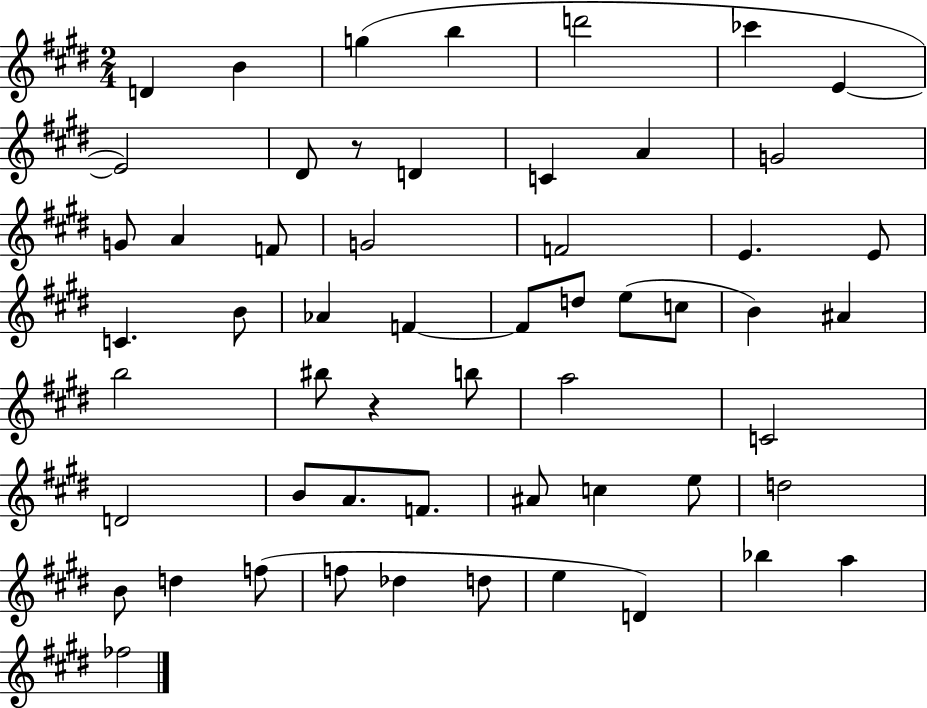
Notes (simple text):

D4/q B4/q G5/q B5/q D6/h Cb6/q E4/q E4/h D#4/e R/e D4/q C4/q A4/q G4/h G4/e A4/q F4/e G4/h F4/h E4/q. E4/e C4/q. B4/e Ab4/q F4/q F4/e D5/e E5/e C5/e B4/q A#4/q B5/h B#5/e R/q B5/e A5/h C4/h D4/h B4/e A4/e. F4/e. A#4/e C5/q E5/e D5/h B4/e D5/q F5/e F5/e Db5/q D5/e E5/q D4/q Bb5/q A5/q Fb5/h